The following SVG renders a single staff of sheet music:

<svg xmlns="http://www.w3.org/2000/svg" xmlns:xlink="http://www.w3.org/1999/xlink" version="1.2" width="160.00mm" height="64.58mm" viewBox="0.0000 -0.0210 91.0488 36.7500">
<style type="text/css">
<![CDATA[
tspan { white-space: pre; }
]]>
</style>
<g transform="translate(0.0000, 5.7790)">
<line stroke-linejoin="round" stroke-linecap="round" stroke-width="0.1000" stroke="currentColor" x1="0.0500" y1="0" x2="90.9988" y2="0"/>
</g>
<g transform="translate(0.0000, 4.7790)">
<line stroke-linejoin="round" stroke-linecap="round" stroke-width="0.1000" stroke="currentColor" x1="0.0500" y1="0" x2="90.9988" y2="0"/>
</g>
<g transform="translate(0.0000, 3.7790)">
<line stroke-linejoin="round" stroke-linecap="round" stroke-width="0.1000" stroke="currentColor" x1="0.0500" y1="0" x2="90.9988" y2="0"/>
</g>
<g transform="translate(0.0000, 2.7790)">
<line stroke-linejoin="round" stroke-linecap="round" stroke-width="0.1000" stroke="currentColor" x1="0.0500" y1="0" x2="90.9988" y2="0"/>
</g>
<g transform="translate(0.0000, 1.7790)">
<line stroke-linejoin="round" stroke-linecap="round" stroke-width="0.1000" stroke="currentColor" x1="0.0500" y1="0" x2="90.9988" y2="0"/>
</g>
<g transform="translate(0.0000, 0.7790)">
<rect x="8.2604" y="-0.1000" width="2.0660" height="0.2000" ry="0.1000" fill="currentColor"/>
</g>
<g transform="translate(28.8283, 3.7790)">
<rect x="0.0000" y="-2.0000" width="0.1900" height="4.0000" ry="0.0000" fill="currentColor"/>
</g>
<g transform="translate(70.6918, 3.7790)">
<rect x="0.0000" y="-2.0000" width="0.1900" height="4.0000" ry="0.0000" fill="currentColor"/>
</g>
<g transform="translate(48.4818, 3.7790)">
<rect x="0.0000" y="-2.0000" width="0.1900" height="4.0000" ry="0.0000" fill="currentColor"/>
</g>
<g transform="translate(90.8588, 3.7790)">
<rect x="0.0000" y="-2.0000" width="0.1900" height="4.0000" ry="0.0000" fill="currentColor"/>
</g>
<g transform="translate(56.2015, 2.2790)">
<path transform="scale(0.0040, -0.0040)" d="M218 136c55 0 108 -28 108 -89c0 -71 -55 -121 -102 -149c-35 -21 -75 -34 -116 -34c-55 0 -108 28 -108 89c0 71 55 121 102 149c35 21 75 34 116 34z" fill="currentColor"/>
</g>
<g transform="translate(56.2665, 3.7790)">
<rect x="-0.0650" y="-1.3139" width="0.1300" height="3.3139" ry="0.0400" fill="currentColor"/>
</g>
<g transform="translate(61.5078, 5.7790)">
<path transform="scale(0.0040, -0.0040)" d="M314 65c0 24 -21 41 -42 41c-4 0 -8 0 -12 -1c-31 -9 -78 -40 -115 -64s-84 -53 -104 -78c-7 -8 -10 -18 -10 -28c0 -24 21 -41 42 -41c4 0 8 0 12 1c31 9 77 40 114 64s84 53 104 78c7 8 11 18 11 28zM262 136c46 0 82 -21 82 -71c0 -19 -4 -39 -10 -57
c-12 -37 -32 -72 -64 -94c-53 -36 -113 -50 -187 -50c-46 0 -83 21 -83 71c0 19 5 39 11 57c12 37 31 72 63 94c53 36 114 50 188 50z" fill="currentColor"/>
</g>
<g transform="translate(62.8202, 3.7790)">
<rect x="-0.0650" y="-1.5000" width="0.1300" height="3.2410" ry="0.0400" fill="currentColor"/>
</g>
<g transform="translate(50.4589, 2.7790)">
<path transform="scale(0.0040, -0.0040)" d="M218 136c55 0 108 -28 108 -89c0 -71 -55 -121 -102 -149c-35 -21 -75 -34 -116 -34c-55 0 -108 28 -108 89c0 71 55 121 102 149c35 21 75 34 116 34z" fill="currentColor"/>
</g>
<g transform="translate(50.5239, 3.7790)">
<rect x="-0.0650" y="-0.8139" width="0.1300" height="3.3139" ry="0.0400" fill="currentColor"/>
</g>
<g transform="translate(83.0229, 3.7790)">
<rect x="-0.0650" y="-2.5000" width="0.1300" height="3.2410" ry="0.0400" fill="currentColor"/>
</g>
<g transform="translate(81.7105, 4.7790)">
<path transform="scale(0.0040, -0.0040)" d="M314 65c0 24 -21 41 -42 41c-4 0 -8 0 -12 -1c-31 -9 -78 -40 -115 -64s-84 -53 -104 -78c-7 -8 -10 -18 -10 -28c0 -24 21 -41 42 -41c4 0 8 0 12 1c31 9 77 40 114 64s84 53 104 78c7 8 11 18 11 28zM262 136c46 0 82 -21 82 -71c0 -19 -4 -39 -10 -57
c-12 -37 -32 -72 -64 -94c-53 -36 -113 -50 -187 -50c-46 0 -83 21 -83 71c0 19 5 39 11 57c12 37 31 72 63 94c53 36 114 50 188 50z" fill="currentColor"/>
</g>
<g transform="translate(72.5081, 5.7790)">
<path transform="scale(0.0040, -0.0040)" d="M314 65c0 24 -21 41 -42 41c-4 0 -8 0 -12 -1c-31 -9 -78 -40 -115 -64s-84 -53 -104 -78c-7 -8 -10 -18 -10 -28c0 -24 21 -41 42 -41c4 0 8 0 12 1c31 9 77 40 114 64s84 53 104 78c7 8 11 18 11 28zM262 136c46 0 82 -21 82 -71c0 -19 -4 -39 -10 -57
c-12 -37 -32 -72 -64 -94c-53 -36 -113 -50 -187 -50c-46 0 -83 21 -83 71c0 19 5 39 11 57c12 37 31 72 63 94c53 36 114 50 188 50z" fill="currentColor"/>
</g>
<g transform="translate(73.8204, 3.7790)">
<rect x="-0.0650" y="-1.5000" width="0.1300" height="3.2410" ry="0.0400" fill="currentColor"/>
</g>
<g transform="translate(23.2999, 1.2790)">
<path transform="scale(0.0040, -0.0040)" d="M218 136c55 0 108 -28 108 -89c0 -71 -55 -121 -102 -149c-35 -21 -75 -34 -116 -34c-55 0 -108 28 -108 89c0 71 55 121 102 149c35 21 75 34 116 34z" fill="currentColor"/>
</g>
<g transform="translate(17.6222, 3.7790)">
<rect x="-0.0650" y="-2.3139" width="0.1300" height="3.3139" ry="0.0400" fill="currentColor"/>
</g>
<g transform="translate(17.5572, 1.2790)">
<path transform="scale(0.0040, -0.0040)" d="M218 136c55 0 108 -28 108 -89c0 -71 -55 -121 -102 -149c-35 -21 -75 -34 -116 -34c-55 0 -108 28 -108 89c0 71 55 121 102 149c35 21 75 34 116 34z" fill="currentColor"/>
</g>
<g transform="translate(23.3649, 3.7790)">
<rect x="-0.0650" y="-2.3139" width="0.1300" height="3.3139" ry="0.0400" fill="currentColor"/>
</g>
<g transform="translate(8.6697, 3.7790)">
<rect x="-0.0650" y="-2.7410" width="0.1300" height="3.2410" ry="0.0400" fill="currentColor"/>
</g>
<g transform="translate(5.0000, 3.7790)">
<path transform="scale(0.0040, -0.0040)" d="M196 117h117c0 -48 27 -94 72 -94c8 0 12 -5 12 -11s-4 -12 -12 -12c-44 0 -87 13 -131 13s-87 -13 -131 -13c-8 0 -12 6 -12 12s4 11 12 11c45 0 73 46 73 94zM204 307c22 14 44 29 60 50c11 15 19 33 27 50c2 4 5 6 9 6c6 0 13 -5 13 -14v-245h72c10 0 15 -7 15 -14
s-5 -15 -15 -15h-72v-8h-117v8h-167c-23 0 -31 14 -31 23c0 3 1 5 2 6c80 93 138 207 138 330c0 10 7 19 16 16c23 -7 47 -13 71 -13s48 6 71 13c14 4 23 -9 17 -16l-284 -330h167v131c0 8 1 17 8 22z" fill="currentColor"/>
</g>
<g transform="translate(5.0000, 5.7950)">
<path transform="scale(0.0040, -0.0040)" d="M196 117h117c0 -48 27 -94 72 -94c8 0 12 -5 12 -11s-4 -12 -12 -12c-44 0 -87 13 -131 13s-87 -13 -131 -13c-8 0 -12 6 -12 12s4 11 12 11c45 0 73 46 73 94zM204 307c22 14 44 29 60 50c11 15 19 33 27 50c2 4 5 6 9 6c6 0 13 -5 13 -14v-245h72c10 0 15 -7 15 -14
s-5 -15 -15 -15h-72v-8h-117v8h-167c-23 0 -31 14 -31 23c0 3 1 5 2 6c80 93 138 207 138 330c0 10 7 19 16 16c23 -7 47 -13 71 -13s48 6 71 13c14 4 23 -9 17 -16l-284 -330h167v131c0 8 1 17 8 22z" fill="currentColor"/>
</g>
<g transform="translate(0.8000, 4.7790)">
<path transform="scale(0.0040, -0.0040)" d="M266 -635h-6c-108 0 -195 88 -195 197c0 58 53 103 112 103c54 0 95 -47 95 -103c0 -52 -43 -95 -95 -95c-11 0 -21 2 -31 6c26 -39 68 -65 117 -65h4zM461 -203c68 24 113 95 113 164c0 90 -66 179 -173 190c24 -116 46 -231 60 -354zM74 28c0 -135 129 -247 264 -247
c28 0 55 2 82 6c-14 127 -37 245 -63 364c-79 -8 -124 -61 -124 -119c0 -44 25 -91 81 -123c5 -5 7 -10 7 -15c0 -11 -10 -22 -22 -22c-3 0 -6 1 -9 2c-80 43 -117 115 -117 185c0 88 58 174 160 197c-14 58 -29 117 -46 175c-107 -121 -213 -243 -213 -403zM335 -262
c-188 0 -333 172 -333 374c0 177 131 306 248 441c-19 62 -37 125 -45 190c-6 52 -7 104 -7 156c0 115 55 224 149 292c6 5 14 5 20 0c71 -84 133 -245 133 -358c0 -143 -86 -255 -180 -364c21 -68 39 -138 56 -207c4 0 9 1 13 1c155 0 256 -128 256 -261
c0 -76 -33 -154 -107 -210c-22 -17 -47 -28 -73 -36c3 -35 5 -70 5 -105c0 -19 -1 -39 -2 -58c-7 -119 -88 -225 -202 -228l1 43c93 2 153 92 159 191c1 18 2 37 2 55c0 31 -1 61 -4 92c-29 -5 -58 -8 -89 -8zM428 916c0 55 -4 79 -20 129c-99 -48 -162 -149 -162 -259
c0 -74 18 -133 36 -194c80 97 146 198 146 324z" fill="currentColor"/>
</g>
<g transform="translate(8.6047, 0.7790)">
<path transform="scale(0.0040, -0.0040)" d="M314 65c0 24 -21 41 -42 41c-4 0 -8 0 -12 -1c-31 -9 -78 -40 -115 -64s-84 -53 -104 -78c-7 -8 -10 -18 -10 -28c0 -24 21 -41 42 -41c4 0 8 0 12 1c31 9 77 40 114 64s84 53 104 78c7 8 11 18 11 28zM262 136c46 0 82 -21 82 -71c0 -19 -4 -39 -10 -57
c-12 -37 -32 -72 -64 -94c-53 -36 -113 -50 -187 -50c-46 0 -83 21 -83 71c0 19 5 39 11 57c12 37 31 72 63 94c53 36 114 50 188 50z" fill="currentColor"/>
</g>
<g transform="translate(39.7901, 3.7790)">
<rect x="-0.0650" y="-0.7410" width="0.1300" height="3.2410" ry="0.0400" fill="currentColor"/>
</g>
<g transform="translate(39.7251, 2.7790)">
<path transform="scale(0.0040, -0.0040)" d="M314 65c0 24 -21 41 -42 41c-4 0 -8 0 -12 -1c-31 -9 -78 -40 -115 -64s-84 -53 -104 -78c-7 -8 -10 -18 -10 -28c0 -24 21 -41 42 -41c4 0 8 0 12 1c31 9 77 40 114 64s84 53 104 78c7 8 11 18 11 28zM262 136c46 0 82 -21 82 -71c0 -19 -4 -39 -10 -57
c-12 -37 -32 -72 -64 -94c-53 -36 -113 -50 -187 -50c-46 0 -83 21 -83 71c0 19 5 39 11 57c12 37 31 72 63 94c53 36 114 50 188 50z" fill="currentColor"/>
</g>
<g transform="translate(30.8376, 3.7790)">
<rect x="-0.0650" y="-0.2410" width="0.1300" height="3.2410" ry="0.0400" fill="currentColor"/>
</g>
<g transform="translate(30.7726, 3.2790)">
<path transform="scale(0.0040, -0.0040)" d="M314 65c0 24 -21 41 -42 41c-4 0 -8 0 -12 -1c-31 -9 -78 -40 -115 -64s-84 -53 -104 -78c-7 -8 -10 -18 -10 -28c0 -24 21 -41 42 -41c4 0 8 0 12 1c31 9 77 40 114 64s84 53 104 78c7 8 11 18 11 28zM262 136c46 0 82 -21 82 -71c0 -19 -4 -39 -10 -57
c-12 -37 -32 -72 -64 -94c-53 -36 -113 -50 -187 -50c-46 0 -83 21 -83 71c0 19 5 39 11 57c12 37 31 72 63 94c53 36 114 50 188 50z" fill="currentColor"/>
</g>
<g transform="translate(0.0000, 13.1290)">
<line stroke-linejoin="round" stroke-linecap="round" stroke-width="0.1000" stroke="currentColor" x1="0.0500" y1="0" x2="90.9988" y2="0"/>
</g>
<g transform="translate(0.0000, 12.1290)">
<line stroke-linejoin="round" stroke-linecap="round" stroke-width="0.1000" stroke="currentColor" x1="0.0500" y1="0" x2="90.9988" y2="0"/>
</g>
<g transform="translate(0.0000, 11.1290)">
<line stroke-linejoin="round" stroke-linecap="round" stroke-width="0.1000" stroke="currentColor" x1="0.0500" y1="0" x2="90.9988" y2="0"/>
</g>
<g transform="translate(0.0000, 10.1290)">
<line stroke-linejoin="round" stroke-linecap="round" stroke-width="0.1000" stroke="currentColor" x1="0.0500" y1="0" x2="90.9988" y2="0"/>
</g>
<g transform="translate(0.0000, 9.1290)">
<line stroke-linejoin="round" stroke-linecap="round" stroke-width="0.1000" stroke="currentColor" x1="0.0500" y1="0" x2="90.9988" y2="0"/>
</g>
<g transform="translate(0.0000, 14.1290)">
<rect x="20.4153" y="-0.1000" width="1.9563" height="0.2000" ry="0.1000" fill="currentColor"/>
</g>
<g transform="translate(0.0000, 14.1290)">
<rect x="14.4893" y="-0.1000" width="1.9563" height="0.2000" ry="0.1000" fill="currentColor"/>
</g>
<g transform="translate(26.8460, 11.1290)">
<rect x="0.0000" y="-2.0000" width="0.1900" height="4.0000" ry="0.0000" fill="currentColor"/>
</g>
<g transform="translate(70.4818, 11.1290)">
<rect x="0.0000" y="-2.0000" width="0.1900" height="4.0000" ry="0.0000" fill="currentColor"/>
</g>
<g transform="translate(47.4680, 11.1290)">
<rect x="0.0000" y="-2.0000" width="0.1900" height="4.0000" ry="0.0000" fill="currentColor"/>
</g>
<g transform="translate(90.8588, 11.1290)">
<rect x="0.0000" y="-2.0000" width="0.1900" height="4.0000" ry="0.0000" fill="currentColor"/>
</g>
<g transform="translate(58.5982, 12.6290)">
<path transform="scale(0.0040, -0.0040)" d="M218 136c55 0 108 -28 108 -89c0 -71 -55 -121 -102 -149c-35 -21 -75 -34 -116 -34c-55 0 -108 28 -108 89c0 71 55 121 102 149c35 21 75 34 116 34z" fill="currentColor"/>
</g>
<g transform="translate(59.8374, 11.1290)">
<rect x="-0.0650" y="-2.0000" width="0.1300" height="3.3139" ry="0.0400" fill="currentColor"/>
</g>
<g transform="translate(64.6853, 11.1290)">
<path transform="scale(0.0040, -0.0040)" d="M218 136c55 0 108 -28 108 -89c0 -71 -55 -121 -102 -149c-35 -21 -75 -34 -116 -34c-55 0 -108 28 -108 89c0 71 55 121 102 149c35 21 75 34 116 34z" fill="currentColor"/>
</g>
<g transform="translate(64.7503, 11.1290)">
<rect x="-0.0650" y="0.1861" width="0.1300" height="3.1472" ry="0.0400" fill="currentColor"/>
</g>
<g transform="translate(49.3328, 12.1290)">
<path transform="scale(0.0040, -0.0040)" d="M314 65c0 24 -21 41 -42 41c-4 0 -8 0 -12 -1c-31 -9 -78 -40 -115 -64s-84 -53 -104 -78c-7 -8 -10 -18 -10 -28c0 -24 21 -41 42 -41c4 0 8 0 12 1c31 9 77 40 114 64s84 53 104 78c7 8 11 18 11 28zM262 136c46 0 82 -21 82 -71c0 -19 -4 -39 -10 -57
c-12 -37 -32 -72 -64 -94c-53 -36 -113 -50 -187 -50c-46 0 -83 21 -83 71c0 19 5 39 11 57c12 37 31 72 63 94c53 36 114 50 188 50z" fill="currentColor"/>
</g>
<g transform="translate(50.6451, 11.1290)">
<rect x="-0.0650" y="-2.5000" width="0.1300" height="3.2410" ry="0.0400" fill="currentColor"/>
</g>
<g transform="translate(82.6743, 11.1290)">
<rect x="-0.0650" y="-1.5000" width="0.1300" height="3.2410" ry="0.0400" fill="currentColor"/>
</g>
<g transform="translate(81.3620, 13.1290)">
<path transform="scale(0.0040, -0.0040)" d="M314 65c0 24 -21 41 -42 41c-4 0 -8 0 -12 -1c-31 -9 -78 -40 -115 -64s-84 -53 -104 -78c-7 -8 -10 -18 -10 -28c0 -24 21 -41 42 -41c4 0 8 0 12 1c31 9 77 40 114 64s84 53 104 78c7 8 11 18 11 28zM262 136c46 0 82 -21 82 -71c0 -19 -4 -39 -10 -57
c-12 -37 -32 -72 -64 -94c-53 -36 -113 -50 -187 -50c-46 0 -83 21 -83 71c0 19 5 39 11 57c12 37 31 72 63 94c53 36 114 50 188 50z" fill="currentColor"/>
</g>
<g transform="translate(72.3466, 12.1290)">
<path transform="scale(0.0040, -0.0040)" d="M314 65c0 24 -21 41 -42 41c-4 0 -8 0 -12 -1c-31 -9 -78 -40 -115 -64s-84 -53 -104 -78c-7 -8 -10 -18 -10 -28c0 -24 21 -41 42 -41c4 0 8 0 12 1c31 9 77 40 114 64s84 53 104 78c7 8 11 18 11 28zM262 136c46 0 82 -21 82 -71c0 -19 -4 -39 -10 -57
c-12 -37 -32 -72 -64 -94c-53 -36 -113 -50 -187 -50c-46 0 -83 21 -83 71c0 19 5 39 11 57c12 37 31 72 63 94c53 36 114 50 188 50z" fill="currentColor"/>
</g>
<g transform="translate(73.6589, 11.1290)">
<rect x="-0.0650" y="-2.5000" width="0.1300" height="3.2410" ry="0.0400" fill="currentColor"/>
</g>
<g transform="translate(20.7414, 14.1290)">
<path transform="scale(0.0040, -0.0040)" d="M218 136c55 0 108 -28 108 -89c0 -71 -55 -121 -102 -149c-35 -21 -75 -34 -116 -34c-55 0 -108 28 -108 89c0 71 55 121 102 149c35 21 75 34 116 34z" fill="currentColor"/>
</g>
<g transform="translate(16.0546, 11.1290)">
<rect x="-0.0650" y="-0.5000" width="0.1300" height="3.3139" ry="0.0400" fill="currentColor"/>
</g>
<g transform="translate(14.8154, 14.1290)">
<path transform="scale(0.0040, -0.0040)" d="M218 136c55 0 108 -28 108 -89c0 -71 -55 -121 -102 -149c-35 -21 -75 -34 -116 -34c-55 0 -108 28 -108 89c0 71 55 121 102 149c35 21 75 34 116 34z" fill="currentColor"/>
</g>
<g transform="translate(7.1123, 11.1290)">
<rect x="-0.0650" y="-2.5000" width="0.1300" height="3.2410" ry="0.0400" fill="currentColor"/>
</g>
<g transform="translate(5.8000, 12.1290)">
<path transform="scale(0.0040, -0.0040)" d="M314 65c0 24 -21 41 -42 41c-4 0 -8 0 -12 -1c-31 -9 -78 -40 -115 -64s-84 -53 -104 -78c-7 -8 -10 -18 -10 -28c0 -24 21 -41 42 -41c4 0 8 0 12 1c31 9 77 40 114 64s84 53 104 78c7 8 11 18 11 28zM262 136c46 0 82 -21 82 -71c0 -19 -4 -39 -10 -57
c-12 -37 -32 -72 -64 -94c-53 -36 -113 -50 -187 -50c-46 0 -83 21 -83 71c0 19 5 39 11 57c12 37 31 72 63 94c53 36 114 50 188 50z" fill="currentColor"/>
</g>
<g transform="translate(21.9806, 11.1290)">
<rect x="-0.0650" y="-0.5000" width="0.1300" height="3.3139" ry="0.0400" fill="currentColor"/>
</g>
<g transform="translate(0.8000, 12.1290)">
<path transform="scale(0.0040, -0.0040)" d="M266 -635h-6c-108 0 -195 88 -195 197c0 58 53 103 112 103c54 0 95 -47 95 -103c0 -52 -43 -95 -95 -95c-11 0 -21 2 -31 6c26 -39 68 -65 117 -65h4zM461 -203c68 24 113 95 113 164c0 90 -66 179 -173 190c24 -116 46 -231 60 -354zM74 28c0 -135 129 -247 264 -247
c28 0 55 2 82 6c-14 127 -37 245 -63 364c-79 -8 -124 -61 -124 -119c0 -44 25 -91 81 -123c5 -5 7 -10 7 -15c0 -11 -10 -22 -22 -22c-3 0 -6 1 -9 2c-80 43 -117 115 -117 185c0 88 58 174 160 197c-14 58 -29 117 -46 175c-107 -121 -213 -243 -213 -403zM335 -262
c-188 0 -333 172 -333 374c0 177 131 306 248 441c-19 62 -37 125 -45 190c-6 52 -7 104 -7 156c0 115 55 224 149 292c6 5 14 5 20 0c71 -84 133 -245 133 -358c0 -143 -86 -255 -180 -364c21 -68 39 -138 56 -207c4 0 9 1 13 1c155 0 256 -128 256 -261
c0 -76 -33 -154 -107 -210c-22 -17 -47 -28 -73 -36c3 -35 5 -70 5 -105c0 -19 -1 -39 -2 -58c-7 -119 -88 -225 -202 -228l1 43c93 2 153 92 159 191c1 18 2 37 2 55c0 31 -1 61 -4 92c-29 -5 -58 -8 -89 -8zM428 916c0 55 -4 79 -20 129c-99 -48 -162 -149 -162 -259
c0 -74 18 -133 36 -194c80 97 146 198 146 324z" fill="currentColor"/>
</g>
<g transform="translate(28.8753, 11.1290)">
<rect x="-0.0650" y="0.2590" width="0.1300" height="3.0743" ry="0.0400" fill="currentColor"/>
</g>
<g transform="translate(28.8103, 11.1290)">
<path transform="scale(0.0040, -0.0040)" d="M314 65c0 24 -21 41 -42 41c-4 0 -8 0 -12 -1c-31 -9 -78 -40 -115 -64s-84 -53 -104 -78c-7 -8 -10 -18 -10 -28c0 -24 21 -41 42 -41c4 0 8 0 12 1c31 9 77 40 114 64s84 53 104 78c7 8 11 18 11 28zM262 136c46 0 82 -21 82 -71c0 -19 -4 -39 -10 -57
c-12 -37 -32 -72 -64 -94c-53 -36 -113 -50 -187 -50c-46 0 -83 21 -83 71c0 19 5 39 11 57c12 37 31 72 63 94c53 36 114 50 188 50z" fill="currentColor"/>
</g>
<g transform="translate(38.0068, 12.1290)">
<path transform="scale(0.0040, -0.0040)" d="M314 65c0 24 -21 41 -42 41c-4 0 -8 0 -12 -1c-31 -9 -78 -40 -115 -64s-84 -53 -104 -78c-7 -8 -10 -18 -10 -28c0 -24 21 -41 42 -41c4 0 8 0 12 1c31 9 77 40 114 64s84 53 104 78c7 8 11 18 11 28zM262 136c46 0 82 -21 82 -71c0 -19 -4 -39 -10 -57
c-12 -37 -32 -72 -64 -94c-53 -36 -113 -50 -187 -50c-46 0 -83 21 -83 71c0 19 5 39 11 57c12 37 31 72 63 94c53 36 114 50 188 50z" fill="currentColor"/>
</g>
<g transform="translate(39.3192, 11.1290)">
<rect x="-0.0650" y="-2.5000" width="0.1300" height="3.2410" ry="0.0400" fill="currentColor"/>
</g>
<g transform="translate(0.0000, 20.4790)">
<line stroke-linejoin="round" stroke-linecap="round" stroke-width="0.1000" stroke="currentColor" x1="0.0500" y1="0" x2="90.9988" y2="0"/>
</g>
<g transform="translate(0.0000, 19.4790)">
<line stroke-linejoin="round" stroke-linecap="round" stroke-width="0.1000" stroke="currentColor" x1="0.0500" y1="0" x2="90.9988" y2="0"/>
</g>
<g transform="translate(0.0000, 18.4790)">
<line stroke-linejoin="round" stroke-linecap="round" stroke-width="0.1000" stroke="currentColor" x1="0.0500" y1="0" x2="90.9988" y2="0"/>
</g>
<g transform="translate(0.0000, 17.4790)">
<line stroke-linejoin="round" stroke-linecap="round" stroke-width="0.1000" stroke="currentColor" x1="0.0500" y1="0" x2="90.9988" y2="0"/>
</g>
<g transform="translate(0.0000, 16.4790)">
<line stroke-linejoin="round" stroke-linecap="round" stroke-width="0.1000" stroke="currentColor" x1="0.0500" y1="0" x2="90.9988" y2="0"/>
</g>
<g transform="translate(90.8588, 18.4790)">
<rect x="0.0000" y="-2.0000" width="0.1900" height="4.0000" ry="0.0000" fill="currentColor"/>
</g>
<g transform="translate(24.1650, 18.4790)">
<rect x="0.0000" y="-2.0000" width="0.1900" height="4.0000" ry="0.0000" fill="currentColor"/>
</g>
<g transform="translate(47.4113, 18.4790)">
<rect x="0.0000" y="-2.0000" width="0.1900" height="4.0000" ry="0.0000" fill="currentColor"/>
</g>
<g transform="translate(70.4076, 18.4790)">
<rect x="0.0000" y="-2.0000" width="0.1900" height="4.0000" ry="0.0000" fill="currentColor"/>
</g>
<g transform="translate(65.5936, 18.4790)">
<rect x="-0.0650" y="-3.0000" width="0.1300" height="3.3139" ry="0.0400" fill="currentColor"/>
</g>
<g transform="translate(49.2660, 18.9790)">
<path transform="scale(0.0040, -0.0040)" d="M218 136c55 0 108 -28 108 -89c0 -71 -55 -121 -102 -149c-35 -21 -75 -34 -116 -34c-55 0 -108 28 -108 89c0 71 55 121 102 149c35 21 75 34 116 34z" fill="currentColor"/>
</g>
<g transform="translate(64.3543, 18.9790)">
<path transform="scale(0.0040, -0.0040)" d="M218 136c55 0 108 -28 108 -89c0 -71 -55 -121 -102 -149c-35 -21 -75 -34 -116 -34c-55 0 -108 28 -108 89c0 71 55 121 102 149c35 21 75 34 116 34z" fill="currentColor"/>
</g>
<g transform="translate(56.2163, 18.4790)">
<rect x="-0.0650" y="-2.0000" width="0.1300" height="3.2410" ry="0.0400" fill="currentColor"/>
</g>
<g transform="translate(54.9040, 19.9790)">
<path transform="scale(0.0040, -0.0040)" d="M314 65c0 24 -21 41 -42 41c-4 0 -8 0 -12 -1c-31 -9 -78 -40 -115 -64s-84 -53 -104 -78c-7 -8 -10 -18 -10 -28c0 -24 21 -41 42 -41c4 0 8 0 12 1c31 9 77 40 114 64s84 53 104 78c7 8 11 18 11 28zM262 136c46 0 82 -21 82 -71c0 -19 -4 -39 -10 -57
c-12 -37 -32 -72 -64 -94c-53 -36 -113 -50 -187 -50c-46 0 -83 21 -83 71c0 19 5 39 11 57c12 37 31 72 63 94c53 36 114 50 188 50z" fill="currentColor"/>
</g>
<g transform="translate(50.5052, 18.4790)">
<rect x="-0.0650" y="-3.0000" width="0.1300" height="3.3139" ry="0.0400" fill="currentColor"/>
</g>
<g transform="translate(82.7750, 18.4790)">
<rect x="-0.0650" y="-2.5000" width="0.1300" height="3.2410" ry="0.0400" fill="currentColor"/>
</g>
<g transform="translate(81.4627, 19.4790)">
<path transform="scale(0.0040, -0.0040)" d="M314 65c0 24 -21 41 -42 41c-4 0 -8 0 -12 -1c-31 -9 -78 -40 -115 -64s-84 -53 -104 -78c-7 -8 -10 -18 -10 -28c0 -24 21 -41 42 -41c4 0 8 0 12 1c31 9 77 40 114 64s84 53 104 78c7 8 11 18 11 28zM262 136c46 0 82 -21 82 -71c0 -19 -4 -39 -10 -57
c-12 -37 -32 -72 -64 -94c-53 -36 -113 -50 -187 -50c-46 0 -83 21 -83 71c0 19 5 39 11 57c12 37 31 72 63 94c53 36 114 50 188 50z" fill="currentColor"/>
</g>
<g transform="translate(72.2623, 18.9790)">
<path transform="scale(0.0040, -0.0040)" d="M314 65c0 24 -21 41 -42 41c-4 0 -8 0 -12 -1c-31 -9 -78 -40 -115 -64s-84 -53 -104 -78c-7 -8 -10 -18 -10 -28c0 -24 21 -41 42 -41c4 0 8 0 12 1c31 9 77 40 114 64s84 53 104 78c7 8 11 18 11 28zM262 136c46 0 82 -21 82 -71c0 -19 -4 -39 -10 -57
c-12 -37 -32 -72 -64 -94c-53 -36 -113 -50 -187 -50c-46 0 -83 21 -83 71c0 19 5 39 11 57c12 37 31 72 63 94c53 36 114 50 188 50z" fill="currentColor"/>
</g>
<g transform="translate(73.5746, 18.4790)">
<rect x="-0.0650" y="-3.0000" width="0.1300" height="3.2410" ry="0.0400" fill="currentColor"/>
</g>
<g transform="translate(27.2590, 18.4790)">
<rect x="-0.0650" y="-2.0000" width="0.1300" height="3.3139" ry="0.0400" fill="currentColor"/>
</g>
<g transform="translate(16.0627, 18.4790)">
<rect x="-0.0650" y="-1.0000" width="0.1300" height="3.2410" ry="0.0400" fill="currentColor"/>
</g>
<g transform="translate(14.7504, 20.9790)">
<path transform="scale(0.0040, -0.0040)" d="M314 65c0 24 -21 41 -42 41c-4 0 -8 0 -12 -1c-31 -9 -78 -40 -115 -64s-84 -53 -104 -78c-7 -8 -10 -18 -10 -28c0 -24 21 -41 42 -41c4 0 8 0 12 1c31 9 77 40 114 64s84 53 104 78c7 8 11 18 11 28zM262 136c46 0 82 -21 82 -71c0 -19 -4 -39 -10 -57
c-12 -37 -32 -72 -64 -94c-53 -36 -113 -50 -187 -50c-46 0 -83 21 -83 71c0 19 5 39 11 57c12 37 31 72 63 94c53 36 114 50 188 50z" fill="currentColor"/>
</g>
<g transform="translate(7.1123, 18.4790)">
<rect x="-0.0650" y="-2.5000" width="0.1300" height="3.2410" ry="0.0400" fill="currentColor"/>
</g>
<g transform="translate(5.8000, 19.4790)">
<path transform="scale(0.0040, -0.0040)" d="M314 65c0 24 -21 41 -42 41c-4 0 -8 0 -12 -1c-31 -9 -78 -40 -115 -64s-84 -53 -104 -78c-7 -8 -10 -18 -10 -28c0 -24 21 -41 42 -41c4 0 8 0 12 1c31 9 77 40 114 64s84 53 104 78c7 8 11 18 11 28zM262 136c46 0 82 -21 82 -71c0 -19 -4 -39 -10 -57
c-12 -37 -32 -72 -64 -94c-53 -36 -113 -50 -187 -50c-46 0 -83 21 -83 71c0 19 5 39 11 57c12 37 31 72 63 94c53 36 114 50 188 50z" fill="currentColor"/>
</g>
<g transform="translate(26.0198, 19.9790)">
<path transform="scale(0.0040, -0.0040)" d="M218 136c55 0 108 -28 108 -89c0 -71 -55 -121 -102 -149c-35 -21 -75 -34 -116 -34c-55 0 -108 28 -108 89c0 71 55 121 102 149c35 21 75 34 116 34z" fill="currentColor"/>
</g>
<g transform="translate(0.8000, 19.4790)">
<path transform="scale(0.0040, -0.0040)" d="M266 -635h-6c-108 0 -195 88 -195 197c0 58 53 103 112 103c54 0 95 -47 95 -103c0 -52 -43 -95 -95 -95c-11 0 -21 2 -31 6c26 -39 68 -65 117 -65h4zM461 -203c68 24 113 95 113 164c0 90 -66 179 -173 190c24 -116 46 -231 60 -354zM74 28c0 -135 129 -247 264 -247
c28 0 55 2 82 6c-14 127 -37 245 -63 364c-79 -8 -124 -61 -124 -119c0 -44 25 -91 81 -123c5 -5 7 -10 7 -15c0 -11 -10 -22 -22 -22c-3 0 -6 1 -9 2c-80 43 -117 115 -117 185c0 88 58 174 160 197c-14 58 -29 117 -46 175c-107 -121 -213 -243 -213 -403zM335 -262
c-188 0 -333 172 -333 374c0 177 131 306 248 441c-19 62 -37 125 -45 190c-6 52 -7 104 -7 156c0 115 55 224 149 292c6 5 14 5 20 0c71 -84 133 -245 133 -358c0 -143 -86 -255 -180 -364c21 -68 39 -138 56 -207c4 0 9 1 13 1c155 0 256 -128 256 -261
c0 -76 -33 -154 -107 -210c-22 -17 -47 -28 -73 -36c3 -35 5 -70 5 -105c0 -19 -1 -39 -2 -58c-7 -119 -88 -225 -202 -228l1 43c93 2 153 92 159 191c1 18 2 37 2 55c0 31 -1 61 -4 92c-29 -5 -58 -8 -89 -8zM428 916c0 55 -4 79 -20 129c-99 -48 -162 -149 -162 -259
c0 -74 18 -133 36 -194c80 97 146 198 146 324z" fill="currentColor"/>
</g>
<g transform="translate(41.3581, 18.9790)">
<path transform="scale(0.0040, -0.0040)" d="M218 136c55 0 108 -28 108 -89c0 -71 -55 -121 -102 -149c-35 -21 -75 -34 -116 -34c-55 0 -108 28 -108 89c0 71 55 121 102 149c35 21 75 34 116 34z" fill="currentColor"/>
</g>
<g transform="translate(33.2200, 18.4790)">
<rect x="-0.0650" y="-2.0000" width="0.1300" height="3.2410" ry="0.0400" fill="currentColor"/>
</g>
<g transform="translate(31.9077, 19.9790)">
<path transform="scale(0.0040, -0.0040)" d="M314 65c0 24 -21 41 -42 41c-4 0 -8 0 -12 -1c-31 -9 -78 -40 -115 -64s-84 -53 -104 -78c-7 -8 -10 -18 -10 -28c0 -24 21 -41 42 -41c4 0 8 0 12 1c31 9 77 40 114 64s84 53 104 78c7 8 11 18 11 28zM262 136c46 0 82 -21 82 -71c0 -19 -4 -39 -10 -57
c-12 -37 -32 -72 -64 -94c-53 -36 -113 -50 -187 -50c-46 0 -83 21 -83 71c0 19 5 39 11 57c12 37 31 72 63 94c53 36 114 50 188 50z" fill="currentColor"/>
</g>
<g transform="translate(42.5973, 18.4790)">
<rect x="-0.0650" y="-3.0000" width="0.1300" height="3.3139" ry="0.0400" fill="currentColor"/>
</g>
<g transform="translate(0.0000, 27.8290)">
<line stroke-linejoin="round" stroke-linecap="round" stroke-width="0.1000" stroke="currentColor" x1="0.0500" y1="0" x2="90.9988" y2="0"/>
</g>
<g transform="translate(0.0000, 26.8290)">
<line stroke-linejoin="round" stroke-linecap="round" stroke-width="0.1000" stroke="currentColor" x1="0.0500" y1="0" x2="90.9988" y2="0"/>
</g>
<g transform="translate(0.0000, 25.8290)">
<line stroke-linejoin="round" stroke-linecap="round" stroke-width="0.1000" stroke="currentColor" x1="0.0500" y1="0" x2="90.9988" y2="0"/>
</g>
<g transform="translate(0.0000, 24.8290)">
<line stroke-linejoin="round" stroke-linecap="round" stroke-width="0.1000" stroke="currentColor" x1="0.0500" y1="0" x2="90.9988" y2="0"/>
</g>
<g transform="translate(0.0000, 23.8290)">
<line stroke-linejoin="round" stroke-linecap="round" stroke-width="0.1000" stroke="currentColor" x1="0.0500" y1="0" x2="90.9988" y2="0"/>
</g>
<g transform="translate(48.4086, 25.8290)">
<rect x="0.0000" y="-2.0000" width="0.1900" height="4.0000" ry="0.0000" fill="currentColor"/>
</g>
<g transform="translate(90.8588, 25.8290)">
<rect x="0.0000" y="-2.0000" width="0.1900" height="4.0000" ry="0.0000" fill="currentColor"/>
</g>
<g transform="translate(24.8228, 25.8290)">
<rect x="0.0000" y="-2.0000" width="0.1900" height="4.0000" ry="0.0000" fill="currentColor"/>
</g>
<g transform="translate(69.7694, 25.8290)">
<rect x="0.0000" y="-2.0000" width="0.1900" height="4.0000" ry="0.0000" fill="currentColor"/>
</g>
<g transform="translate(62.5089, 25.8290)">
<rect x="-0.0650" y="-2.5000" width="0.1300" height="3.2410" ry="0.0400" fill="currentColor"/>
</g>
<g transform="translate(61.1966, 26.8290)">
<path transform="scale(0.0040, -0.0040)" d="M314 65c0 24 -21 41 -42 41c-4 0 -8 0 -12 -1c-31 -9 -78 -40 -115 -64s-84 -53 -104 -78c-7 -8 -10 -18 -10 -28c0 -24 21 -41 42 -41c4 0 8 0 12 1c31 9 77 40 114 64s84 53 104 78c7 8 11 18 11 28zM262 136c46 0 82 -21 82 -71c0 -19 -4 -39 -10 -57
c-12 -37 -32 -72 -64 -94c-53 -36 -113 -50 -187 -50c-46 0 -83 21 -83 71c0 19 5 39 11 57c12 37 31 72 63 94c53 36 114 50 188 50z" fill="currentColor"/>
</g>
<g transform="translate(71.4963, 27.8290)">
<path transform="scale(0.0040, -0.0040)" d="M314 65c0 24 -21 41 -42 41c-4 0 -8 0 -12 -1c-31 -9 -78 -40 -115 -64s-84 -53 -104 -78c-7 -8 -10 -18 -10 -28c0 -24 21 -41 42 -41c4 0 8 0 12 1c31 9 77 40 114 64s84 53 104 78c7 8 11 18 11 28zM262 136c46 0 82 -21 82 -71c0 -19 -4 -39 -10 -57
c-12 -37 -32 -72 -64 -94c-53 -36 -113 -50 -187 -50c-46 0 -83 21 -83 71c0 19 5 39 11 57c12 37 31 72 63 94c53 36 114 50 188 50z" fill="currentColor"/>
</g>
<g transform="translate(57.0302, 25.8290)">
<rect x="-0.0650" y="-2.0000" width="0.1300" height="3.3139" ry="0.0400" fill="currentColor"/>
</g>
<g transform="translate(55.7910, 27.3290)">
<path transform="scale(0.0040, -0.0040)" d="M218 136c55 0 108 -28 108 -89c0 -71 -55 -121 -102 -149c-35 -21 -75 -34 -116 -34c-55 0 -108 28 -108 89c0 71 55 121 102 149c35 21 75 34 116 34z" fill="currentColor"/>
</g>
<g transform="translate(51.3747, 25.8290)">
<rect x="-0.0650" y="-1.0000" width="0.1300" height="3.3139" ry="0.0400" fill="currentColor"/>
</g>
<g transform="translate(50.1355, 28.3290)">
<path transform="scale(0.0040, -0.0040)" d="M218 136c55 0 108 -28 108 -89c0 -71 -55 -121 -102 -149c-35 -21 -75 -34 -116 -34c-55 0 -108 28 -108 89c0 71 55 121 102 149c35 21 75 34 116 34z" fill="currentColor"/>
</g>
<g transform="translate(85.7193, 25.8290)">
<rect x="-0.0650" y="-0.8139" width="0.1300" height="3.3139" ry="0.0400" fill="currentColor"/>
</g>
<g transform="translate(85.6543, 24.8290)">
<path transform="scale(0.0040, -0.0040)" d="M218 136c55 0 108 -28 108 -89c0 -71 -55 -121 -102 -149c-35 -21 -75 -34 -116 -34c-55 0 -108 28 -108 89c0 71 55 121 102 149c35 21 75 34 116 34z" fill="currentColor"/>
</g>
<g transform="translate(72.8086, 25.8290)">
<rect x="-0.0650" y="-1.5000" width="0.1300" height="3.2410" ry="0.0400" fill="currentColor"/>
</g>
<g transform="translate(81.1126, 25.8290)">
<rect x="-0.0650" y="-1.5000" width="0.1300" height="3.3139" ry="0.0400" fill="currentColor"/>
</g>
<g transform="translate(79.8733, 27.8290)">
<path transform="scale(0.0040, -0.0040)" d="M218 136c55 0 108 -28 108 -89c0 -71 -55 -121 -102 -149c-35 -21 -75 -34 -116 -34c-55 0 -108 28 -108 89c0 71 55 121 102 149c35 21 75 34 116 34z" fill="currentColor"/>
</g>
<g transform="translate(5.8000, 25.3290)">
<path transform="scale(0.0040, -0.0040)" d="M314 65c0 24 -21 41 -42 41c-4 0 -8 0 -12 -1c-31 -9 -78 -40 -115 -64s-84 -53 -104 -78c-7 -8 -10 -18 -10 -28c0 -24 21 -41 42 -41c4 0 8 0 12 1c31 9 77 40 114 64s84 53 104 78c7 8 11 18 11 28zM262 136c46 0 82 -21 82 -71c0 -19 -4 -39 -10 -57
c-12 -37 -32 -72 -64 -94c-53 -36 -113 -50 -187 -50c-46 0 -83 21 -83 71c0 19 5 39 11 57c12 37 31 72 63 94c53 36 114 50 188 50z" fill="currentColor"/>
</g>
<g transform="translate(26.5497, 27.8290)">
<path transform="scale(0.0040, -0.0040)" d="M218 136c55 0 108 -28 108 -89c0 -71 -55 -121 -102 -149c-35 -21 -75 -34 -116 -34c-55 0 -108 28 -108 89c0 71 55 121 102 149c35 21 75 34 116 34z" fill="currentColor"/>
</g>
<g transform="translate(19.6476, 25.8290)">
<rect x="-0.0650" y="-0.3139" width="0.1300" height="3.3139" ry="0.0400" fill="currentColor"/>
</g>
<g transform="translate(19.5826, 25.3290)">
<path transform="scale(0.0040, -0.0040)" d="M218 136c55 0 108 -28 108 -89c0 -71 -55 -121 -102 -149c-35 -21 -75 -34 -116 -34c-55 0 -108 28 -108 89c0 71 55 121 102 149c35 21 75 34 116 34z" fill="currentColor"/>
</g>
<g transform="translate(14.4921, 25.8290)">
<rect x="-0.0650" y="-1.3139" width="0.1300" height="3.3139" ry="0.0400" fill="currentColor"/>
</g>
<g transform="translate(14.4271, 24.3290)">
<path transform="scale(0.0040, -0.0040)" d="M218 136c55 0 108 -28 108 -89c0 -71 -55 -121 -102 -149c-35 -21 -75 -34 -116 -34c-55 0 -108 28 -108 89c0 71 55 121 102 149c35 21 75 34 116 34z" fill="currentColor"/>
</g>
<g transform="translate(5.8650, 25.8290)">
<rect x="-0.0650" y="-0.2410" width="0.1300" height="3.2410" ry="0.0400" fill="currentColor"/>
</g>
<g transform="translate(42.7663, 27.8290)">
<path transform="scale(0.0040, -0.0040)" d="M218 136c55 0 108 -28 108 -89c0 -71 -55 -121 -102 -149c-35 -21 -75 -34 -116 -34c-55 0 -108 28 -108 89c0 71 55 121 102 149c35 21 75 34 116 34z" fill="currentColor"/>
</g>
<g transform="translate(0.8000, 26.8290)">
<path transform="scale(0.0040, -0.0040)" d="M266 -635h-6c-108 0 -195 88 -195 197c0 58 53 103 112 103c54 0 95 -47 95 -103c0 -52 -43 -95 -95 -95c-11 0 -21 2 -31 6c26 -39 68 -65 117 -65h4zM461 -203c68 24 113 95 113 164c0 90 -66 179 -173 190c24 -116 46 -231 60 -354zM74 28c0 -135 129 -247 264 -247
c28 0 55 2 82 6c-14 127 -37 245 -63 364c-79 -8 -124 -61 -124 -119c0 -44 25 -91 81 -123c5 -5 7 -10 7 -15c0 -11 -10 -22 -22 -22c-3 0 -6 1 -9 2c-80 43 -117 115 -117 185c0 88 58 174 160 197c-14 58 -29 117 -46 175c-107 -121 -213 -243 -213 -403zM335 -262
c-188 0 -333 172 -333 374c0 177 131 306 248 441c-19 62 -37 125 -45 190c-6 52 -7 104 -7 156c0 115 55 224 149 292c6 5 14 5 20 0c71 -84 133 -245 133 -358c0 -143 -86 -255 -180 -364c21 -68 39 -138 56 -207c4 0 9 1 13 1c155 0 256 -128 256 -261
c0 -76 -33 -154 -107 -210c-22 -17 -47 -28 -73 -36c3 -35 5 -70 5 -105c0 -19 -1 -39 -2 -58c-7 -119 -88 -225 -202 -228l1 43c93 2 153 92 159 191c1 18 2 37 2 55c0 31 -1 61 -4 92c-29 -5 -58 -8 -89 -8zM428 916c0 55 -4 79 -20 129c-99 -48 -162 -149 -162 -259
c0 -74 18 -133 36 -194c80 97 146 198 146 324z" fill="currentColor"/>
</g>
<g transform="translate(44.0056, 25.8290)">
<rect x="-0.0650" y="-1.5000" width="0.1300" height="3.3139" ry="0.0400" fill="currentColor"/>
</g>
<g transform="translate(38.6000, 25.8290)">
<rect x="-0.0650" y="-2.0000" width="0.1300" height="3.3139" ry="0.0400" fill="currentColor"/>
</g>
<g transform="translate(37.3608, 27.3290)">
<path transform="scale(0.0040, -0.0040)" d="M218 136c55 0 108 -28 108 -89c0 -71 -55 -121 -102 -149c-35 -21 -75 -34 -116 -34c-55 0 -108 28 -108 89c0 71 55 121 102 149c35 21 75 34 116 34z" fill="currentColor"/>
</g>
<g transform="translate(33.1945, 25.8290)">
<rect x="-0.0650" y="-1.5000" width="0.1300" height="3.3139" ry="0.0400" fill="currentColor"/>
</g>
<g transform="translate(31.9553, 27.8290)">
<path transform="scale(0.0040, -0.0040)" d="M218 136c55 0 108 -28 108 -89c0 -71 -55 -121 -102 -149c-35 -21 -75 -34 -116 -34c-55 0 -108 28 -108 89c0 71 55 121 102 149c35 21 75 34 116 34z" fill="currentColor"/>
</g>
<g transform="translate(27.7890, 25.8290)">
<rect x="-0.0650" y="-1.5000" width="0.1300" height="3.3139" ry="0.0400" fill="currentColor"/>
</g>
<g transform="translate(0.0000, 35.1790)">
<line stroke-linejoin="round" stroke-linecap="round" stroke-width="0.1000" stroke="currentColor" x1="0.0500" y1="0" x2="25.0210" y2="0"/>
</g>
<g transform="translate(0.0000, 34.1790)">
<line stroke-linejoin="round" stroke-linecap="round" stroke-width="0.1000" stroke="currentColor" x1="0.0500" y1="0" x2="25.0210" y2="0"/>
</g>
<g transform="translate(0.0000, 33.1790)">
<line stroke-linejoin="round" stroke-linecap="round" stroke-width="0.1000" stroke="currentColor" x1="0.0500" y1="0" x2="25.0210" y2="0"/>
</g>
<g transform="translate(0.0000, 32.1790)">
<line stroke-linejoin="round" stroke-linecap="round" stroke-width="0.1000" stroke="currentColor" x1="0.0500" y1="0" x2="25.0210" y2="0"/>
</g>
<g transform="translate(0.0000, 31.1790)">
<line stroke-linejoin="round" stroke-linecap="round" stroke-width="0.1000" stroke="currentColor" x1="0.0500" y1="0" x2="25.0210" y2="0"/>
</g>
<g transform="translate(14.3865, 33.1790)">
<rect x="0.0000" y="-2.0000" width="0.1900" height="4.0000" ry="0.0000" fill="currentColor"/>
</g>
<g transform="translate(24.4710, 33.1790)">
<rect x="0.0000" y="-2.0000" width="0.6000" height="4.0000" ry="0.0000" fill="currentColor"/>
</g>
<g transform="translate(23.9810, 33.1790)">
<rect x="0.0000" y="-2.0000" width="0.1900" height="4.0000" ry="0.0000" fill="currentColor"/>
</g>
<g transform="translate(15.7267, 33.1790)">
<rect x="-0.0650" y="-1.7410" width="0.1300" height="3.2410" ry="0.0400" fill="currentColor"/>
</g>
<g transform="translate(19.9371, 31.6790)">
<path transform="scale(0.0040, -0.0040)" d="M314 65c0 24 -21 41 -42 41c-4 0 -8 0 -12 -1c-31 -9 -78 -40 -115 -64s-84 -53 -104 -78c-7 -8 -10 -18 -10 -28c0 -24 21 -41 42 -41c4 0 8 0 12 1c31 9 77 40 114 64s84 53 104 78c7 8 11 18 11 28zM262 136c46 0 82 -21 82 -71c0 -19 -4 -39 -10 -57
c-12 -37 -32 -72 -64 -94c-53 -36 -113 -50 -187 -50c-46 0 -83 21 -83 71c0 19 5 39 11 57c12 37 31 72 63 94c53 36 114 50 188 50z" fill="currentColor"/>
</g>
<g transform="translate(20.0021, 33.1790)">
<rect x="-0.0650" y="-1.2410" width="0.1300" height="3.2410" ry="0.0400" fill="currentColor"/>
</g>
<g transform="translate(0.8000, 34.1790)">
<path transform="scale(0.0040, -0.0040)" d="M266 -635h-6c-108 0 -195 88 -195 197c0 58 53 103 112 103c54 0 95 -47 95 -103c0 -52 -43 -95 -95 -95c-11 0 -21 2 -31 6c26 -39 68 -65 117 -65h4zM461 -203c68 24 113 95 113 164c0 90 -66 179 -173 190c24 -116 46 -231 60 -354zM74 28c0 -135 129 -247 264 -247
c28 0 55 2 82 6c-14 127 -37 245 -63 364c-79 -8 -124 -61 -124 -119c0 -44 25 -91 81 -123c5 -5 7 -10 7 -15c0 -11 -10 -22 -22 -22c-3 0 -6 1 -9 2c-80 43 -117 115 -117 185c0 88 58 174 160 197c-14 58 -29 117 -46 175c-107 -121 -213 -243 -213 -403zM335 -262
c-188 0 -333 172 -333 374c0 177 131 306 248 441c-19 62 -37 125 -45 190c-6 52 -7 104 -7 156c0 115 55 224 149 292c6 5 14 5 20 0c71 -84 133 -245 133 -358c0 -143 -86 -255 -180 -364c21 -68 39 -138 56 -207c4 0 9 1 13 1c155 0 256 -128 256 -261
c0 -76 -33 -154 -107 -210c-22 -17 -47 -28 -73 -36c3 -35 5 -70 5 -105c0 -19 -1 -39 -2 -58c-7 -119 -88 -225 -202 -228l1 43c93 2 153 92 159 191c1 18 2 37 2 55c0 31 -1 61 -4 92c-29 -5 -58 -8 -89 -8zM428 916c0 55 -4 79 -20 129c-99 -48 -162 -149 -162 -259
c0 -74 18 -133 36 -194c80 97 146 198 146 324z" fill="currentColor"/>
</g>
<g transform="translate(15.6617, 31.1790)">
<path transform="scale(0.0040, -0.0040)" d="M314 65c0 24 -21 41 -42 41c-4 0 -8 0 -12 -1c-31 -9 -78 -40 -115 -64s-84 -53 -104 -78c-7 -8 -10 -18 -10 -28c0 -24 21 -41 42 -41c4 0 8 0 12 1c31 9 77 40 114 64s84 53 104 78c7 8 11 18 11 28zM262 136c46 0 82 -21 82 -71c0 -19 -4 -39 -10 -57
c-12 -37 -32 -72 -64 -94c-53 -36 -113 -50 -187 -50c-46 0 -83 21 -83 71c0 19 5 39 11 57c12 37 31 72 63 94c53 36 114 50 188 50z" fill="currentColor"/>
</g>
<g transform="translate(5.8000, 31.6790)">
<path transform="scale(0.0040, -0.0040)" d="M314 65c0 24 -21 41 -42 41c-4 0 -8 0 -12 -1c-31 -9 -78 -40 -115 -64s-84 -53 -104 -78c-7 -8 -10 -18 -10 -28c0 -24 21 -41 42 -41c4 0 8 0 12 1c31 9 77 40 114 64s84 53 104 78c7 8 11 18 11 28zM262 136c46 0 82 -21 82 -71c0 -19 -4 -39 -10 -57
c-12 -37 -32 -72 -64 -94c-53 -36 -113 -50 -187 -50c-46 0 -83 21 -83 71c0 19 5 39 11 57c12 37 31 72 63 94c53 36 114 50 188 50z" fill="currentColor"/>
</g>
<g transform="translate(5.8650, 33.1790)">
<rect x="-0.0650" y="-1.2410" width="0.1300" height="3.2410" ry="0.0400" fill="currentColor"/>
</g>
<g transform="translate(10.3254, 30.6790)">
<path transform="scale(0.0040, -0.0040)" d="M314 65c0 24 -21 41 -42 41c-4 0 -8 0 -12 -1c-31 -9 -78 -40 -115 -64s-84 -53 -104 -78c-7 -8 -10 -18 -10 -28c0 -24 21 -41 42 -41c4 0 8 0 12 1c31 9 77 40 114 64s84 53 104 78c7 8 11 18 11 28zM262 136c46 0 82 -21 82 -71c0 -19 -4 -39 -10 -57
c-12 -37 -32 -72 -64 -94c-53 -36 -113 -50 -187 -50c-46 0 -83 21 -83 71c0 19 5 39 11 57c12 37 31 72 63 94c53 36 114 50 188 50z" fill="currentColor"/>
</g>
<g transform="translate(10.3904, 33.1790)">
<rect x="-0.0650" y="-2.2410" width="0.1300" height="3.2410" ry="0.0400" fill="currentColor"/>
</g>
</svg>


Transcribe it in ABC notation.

X:1
T:
M:4/4
L:1/8
K:C
a4 g2 g2 | c4 d4 | d2 e2 E4 | E4 G4 |
G4 C2 C2 | B4 G4 | G4 F2 B2 | G4 E4 |
G4 D4 | F2 F4 A2 | A2 F4 A2 | A4 G4 |
c4 e2 c2 | E2 E2 F2 E2 | D2 F2 G4 | E4 E2 d2 |
e4 g4 | f4 e4 |]